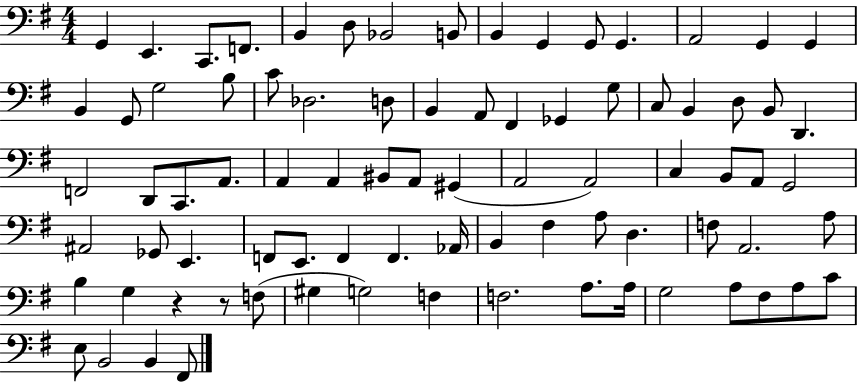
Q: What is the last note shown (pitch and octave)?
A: F#2